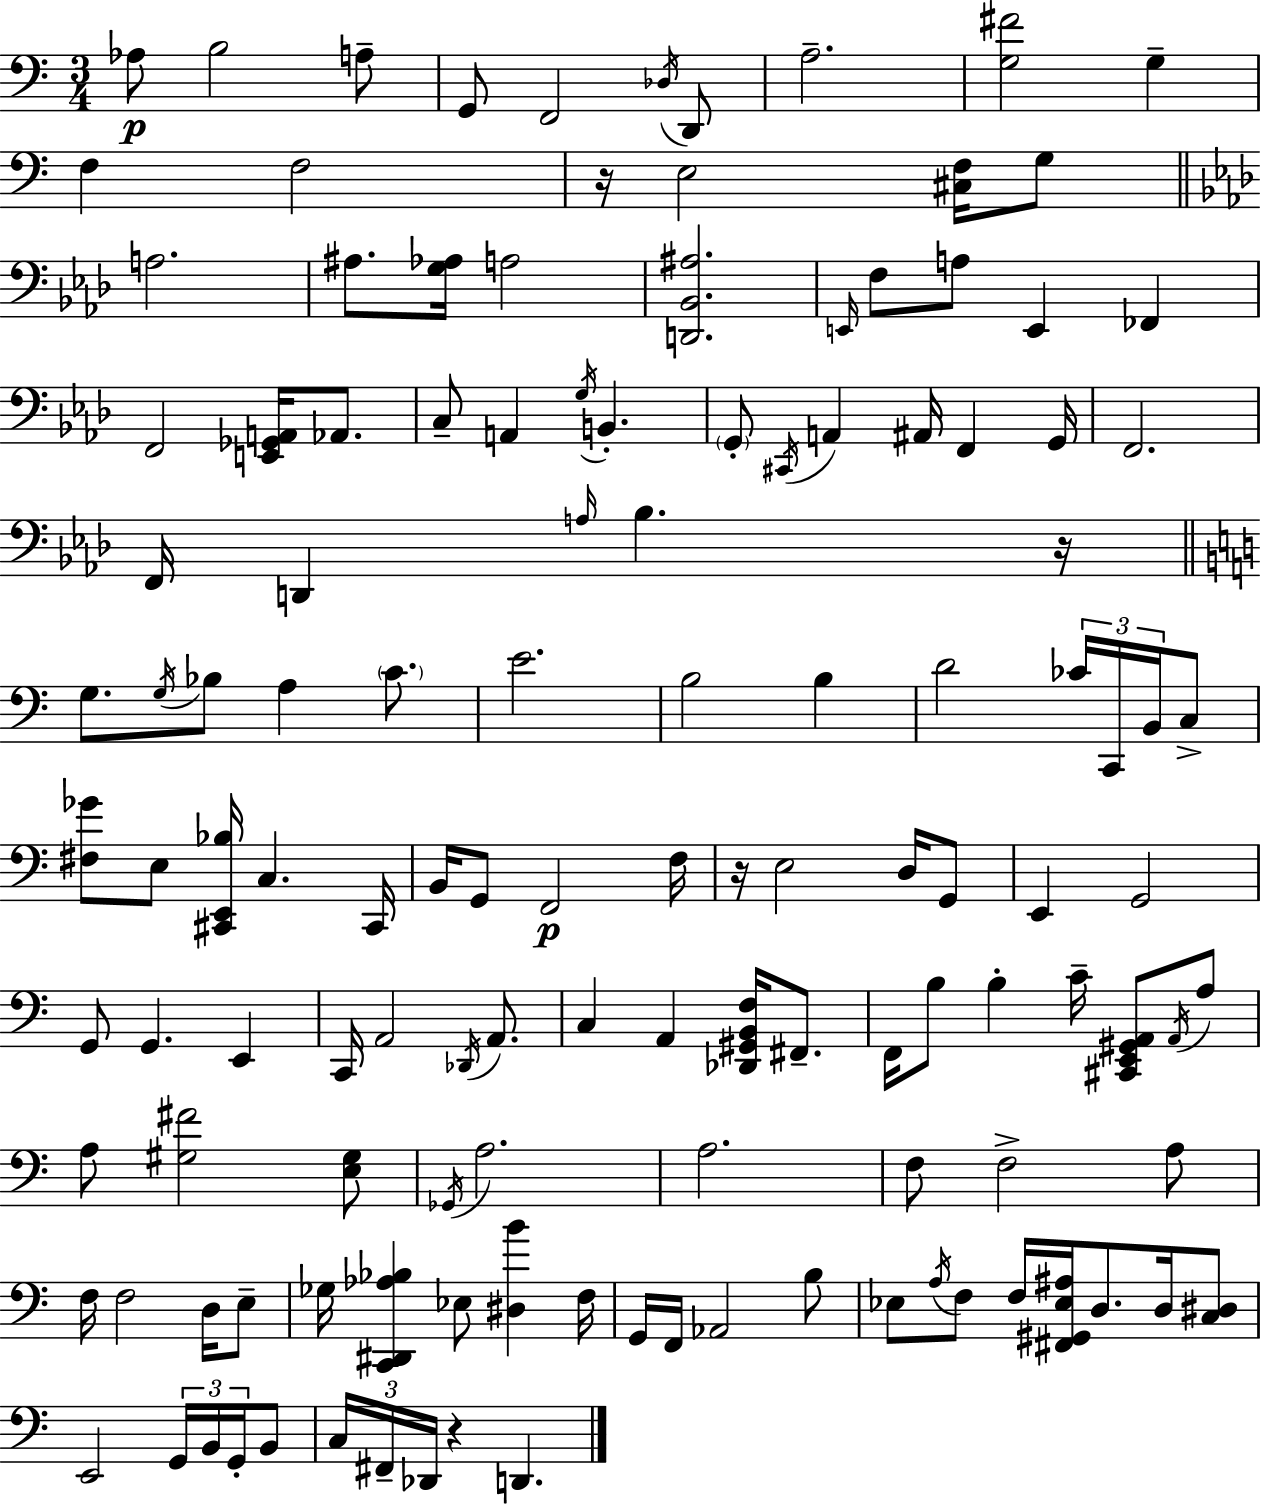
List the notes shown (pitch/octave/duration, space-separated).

Ab3/e B3/h A3/e G2/e F2/h {Db3/s} D2/e A3/h. [G3,F#4]/h G3/q F3/q F3/h R/s E3/h [C#3,F3]/s G3/e A3/h. A#3/e. [G3,Ab3]/s A3/h [D2,Bb2,A#3]/h. {E2/s} F3/e A3/e E2/q Fb2/q F2/h [E2,Gb2,A2]/s Ab2/e. C3/e A2/q {G3/s} B2/q. G2/e {C#2/s} A2/q A#2/s F2/q G2/s F2/h. F2/s D2/q {A3/s} Bb3/q. R/s G3/e. {G3/s} Bb3/e A3/q C4/e. E4/h. B3/h B3/q D4/h 3(Cb4/s C2/s B2/s) C3/e [F#3,Gb4]/e E3/e [C#2,E2,Bb3]/s C3/q. C#2/s B2/s G2/e F2/h F3/s R/s E3/h D3/s G2/e E2/q G2/h G2/e G2/q. E2/q C2/s A2/h {Db2/s} A2/e. C3/q A2/q [Db2,G#2,B2,F3]/s F#2/e. F2/s B3/e B3/q C4/s [C#2,E2,G#2,A2]/e {A2/s} A3/e A3/e [G#3,F#4]/h [E3,G#3]/e {Gb2/s} A3/h. A3/h. F3/e F3/h A3/e F3/s F3/h D3/s E3/e Gb3/s [C2,D#2,Ab3,Bb3]/q Eb3/e [D#3,B4]/q F3/s G2/s F2/s Ab2/h B3/e Eb3/e {A3/s} F3/e F3/s [F#2,G#2,Eb3,A#3]/s D3/e. D3/s [C3,D#3]/e E2/h 3(G2/s B2/s G2/s) B2/e 3(C3/s F#2/s Db2/s) R/q D2/q.